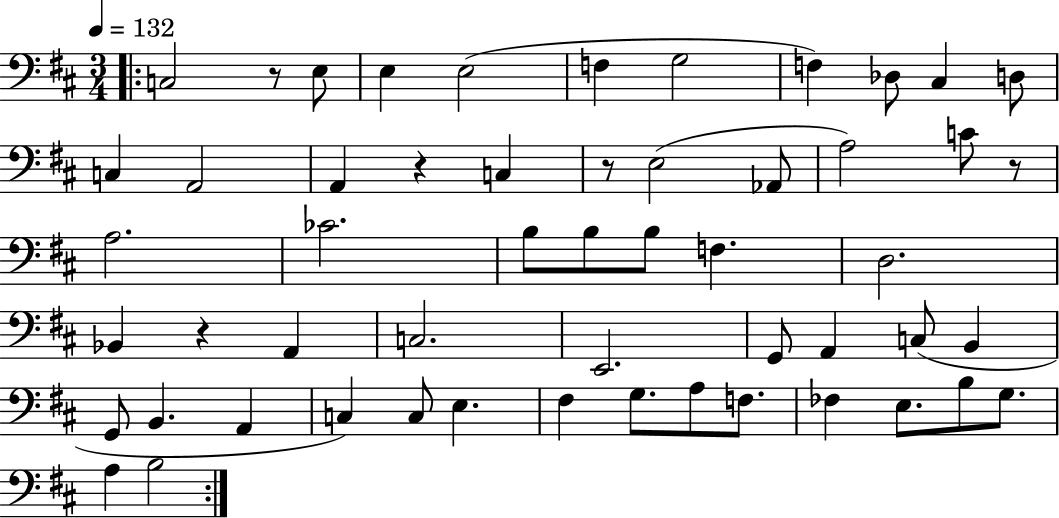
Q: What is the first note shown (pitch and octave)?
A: C3